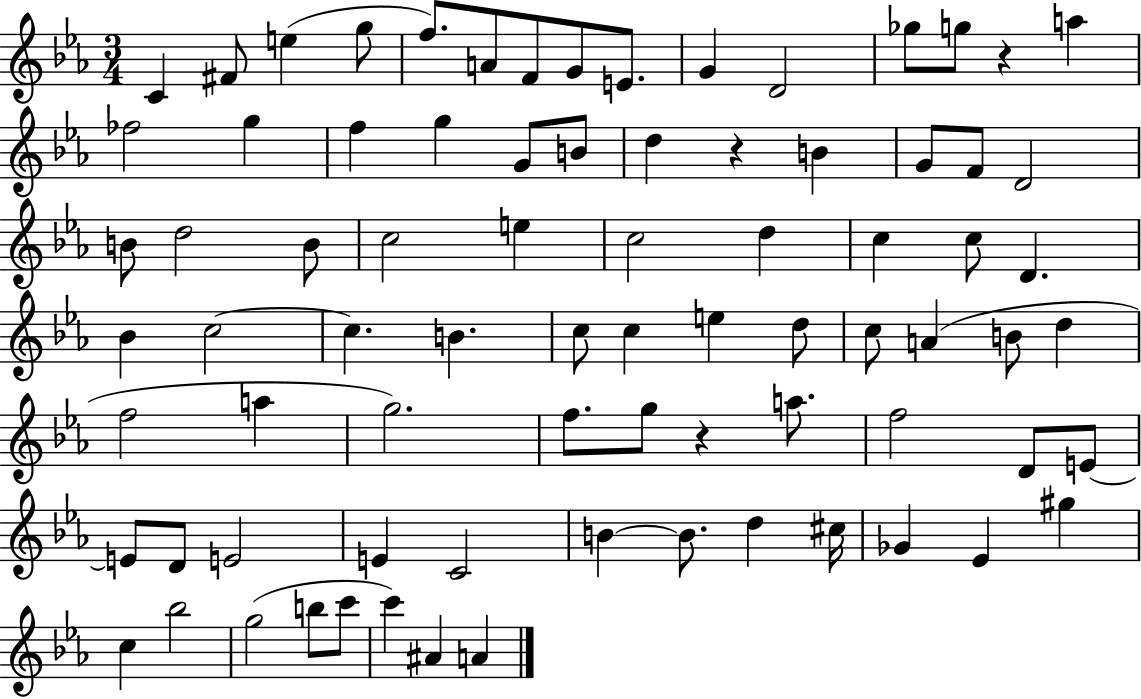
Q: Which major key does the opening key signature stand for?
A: Eb major